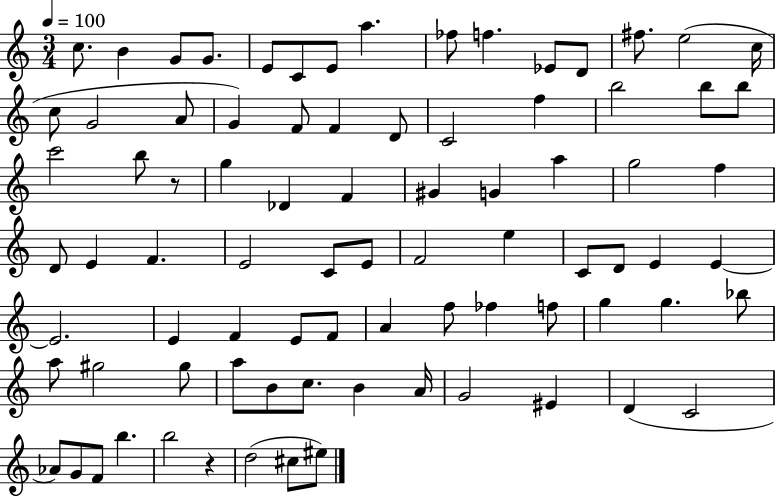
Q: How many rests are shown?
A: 2